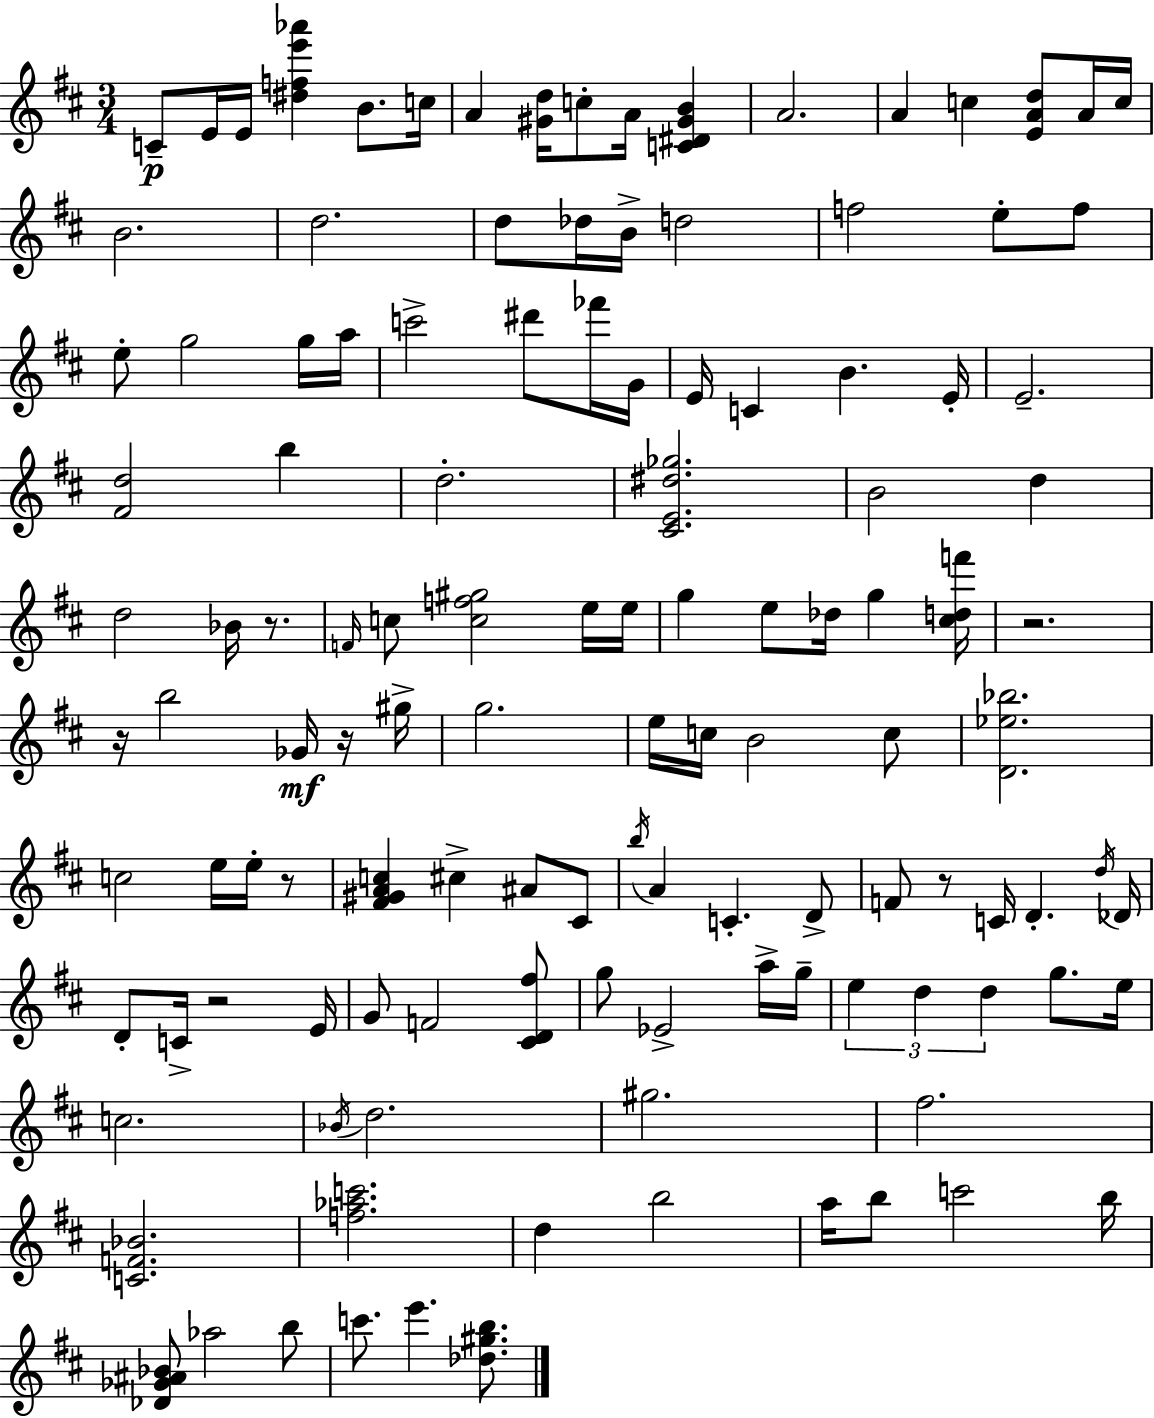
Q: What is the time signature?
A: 3/4